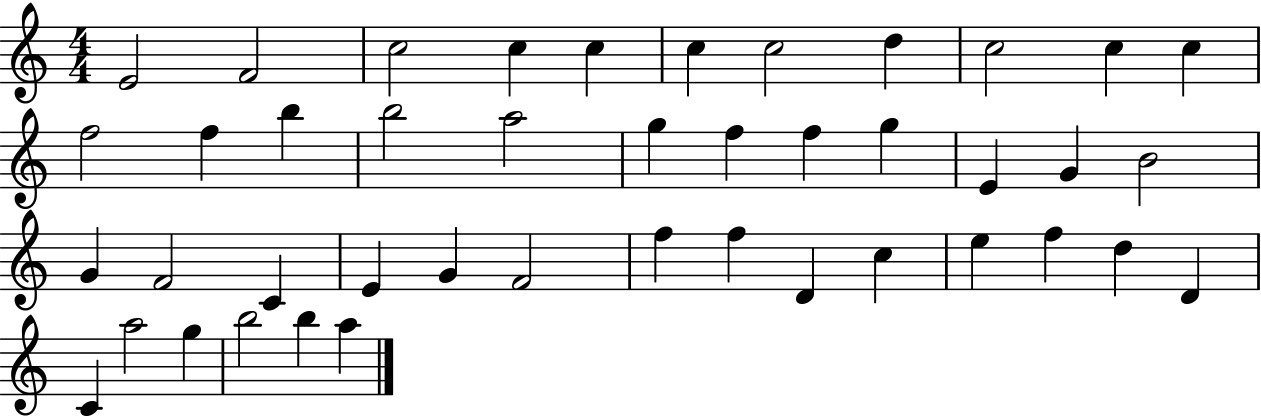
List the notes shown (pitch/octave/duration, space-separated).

E4/h F4/h C5/h C5/q C5/q C5/q C5/h D5/q C5/h C5/q C5/q F5/h F5/q B5/q B5/h A5/h G5/q F5/q F5/q G5/q E4/q G4/q B4/h G4/q F4/h C4/q E4/q G4/q F4/h F5/q F5/q D4/q C5/q E5/q F5/q D5/q D4/q C4/q A5/h G5/q B5/h B5/q A5/q